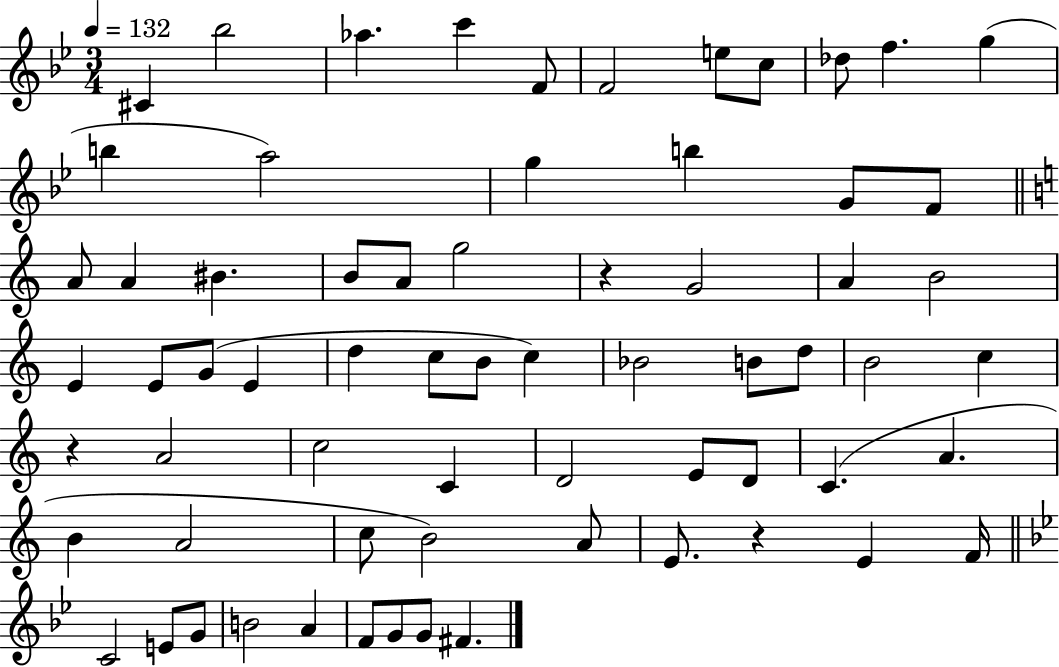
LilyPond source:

{
  \clef treble
  \numericTimeSignature
  \time 3/4
  \key bes \major
  \tempo 4 = 132
  cis'4 bes''2 | aes''4. c'''4 f'8 | f'2 e''8 c''8 | des''8 f''4. g''4( | \break b''4 a''2) | g''4 b''4 g'8 f'8 | \bar "||" \break \key c \major a'8 a'4 bis'4. | b'8 a'8 g''2 | r4 g'2 | a'4 b'2 | \break e'4 e'8 g'8( e'4 | d''4 c''8 b'8 c''4) | bes'2 b'8 d''8 | b'2 c''4 | \break r4 a'2 | c''2 c'4 | d'2 e'8 d'8 | c'4.( a'4. | \break b'4 a'2 | c''8 b'2) a'8 | e'8. r4 e'4 f'16 | \bar "||" \break \key bes \major c'2 e'8 g'8 | b'2 a'4 | f'8 g'8 g'8 fis'4. | \bar "|."
}